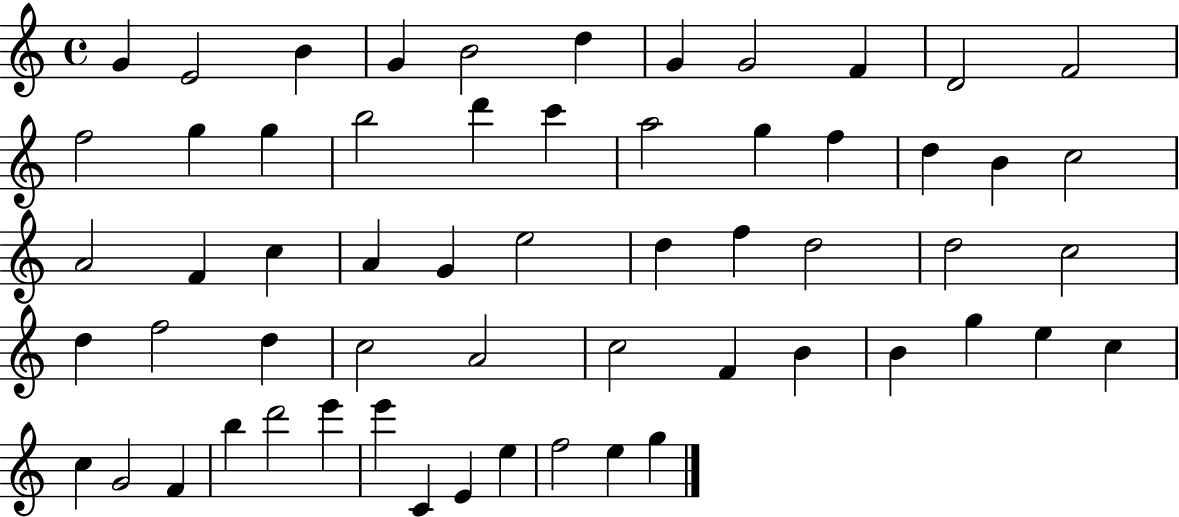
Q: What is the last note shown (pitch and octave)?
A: G5